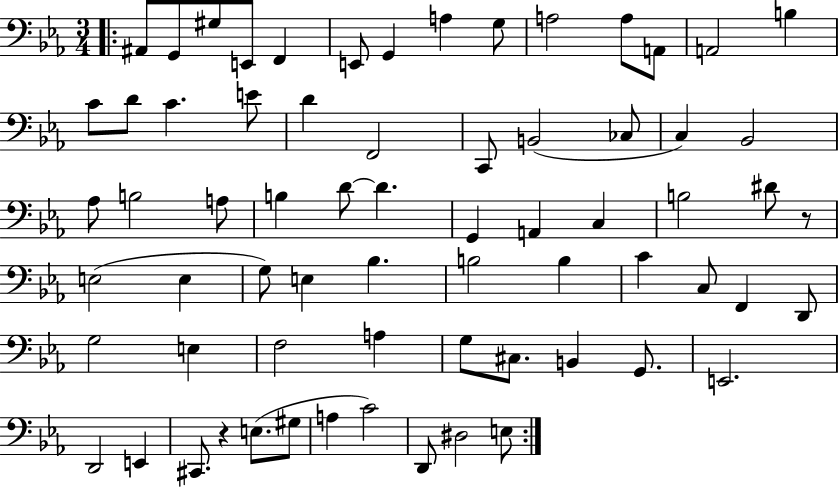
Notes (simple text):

A#2/e G2/e G#3/e E2/e F2/q E2/e G2/q A3/q G3/e A3/h A3/e A2/e A2/h B3/q C4/e D4/e C4/q. E4/e D4/q F2/h C2/e B2/h Cb3/e C3/q Bb2/h Ab3/e B3/h A3/e B3/q D4/e D4/q. G2/q A2/q C3/q B3/h D#4/e R/e E3/h E3/q G3/e E3/q Bb3/q. B3/h B3/q C4/q C3/e F2/q D2/e G3/h E3/q F3/h A3/q G3/e C#3/e. B2/q G2/e. E2/h. D2/h E2/q C#2/e. R/q E3/e. G#3/e A3/q C4/h D2/e D#3/h E3/e